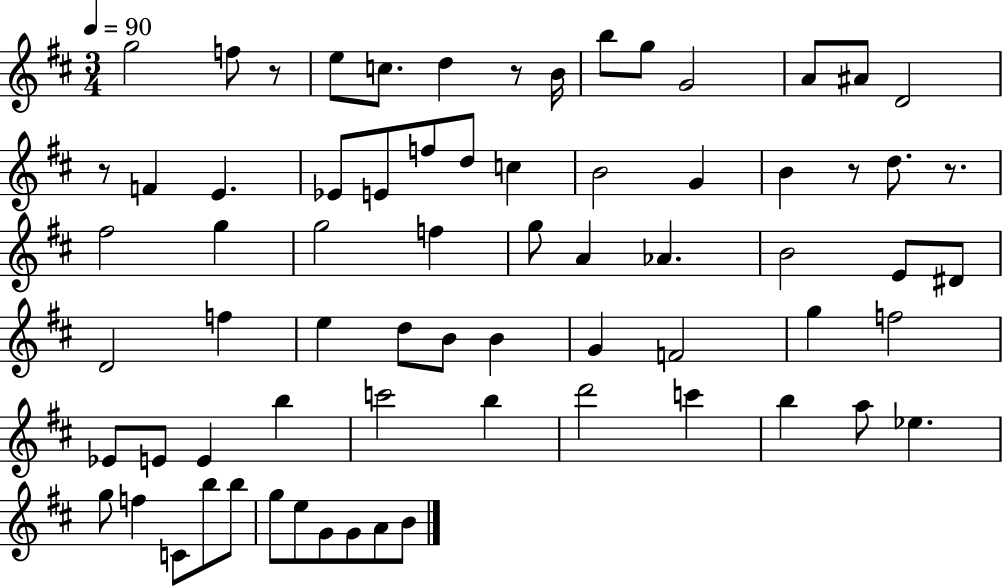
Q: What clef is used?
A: treble